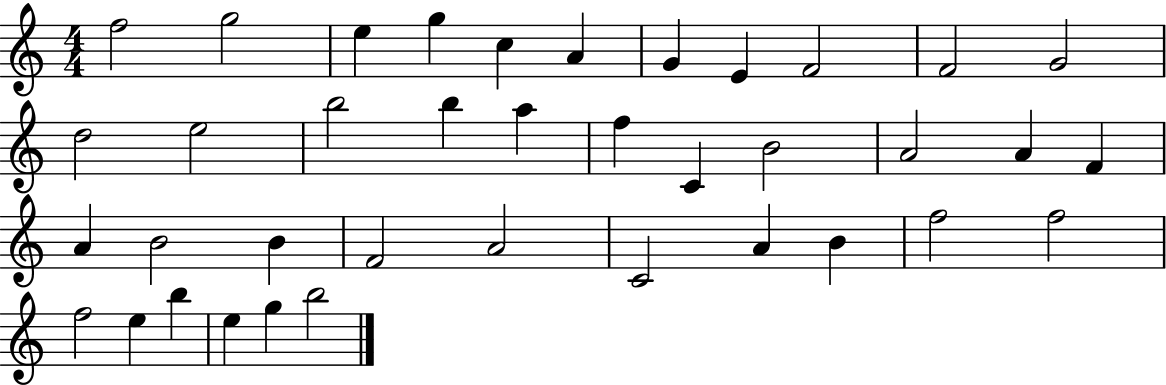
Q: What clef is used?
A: treble